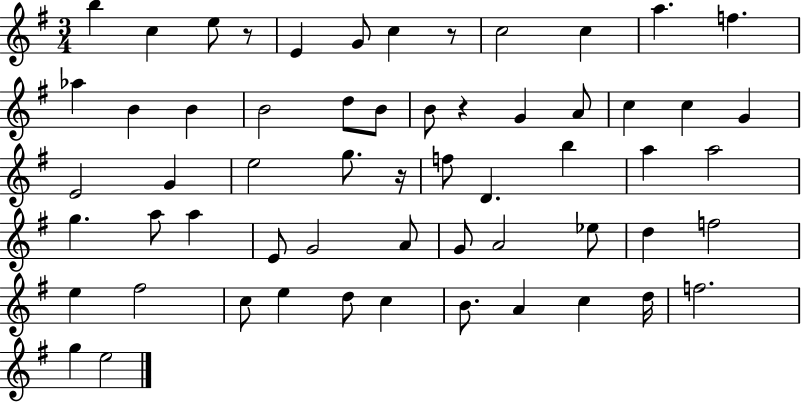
B5/q C5/q E5/e R/e E4/q G4/e C5/q R/e C5/h C5/q A5/q. F5/q. Ab5/q B4/q B4/q B4/h D5/e B4/e B4/e R/q G4/q A4/e C5/q C5/q G4/q E4/h G4/q E5/h G5/e. R/s F5/e D4/q. B5/q A5/q A5/h G5/q. A5/e A5/q E4/e G4/h A4/e G4/e A4/h Eb5/e D5/q F5/h E5/q F#5/h C5/e E5/q D5/e C5/q B4/e. A4/q C5/q D5/s F5/h. G5/q E5/h